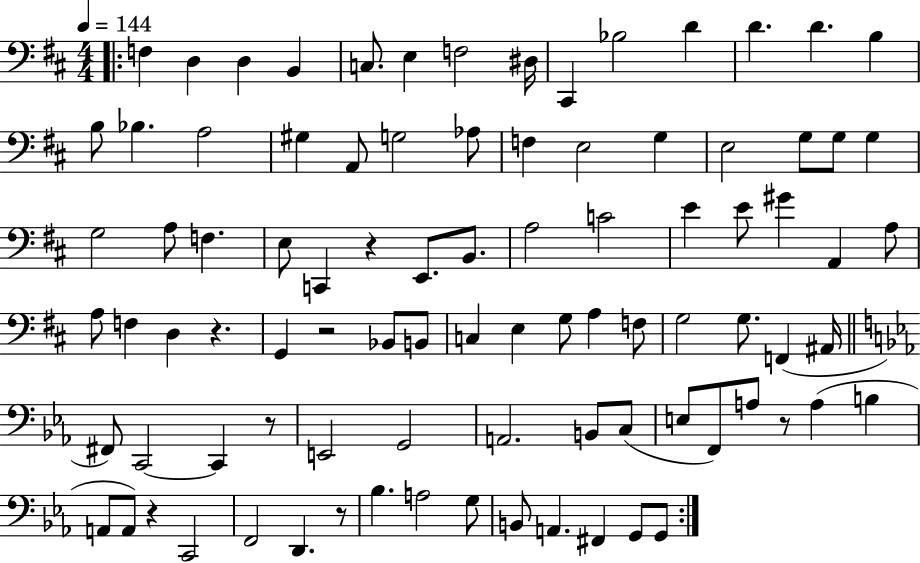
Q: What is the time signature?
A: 4/4